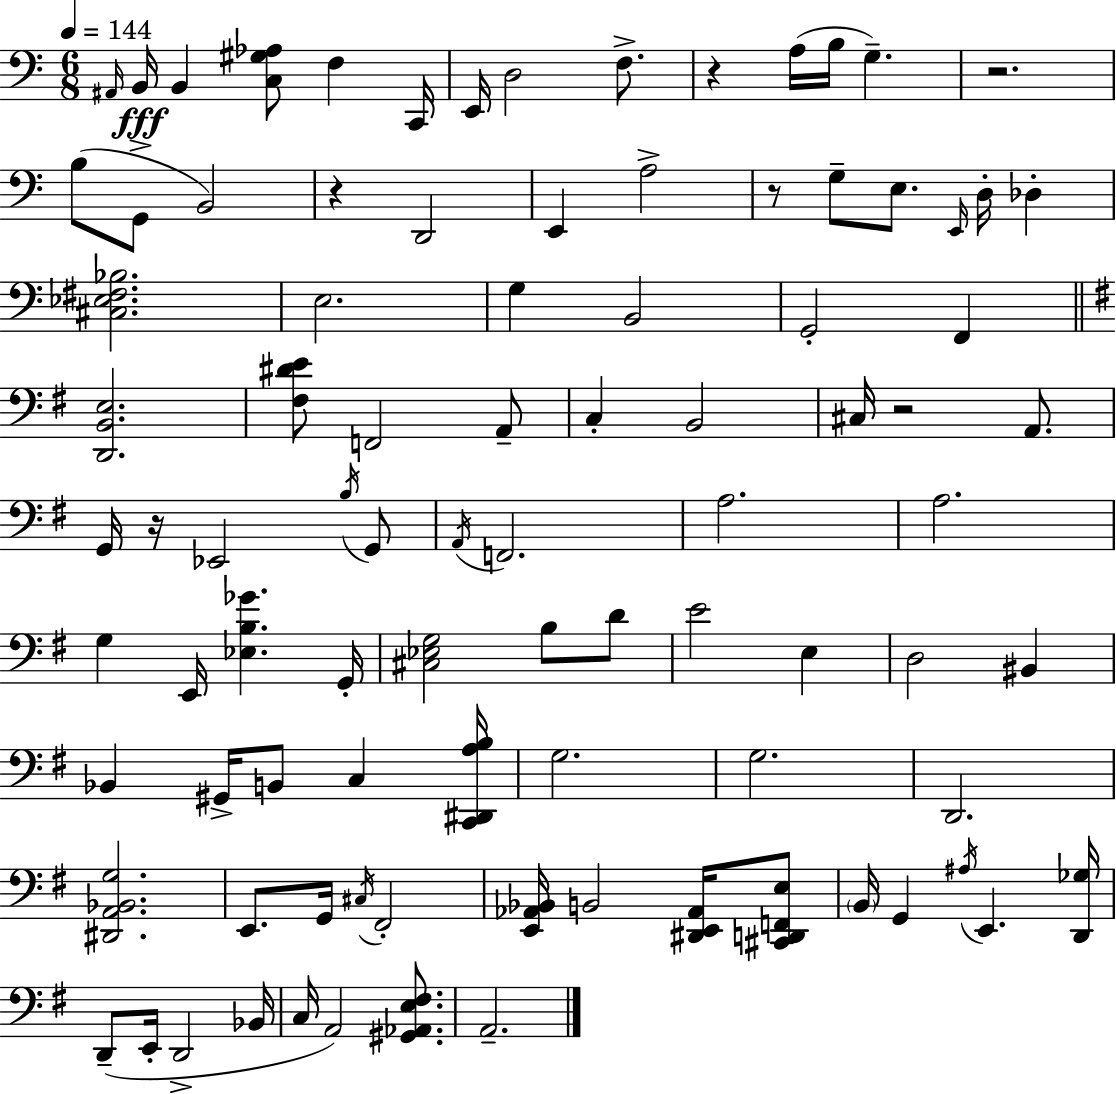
X:1
T:
M:6/8
L:1/8
Q:1/4=144
K:C clef=bass
{^A,,/2} !fff!B,,/2 B,,2 [C,^G,_A,] F,2 C,,/2 | E,,/2 D,4 !accent!F,3/2 | z2 (A,/2 B,/2 !tenuto!G,3) | z6 |
(B, !accent!G,, B,,4) | z2 D,,4 | E,,2 !accent!A,4 | z !tenuto!G, E,3/2 {E,,/2} .D,/2 ._D,2 |
[^C,_E,^F,_B,]6 | E,6 | G,2 B,,4 | .G,,4 F,,2 ||
K:G clef=bass
[D,,B,,E,]6 | [F,^DE] =F,,4 !tenuto!A,, | .C,2 B,,4 | ^C,/2 z4 A,,3/2 |
G,,/2 z/2 _E,,4 {/B,/2} G,, | {/A,,/2} =F,,6 | A,6 | A,6 |
G,2 E,,/2 [_E,B,_G]3 .=G,,/2 | [^C,_E,G,]4 B, D | E4 E,2 | D,4 ^B,,2 |
_B,,2 !accent!^G,,/2 =B,, C,2 [C,,^D,,A,=B,]/2 | G,6 | G,6 | D,,6 |
[^D,,A,,_B,,G,]6 | E,,3/2 G,,/2 {/^C,/2} .F,,4 | [E,,_A,,_B,,]/2 =B,,4 [^D,,E,,_A,,]/2 [^C,,=D,,=F,,E,] | B,,/2 G,,2 {/^A,/2} E,,3 [D,,_G,]/2 |
(!tenuto!D,, .E,,/2 !accent!D,,4 _B,,/2 | C,/2 A,,4) [^G,,_A,,E,F,]3/2 | !tenuto!A,,6 |]